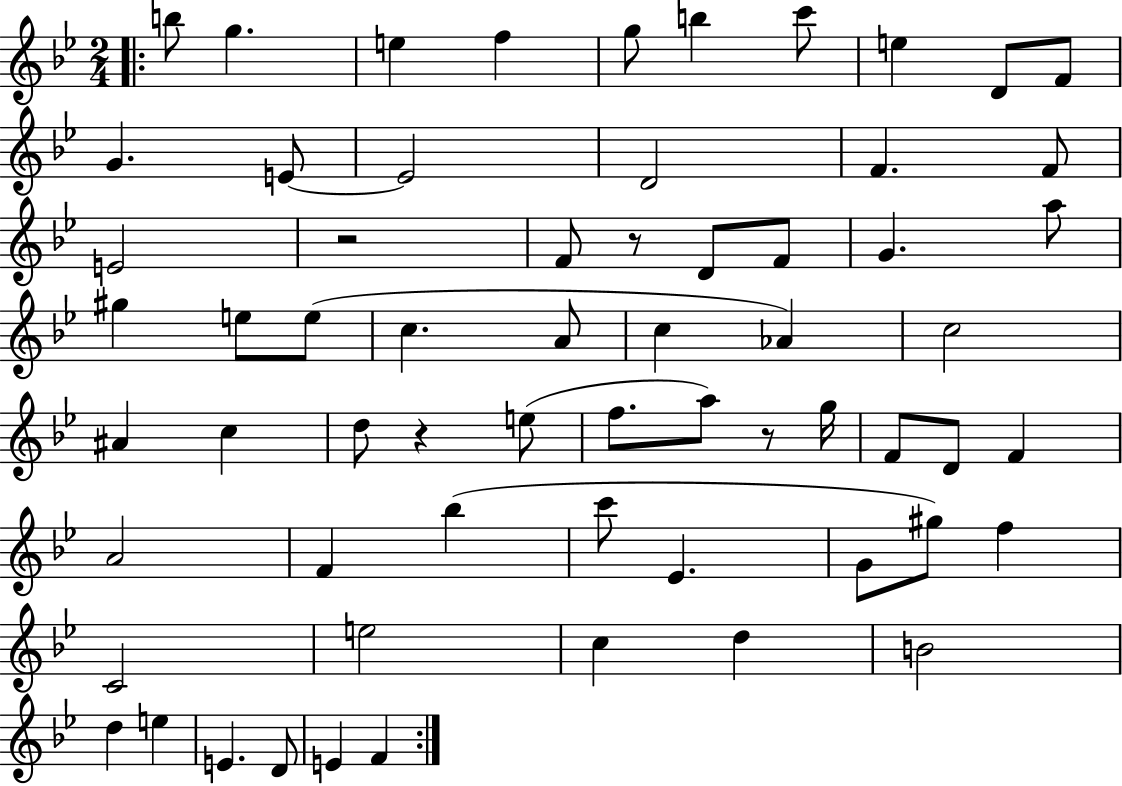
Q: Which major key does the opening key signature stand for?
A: Bb major